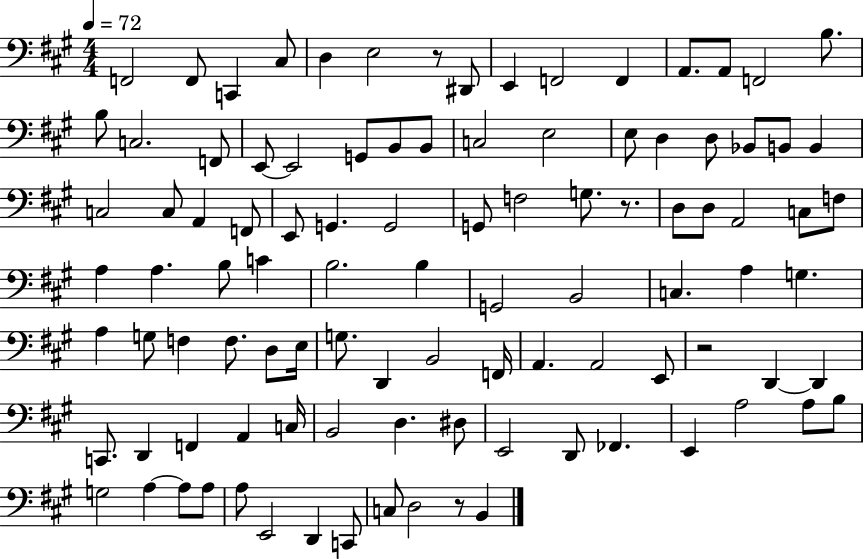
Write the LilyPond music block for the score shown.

{
  \clef bass
  \numericTimeSignature
  \time 4/4
  \key a \major
  \tempo 4 = 72
  f,2 f,8 c,4 cis8 | d4 e2 r8 dis,8 | e,4 f,2 f,4 | a,8. a,8 f,2 b8. | \break b8 c2. f,8 | e,8~ e,2 g,8 b,8 b,8 | c2 e2 | e8 d4 d8 bes,8 b,8 b,4 | \break c2 c8 a,4 f,8 | e,8 g,4. g,2 | g,8 f2 g8. r8. | d8 d8 a,2 c8 f8 | \break a4 a4. b8 c'4 | b2. b4 | g,2 b,2 | c4. a4 g4. | \break a4 g8 f4 f8. d8 e16 | g8. d,4 b,2 f,16 | a,4. a,2 e,8 | r2 d,4~ d,4 | \break c,8. d,4 f,4 a,4 c16 | b,2 d4. dis8 | e,2 d,8 fes,4. | e,4 a2 a8 b8 | \break g2 a4~ a8 a8 | a8 e,2 d,4 c,8 | c8 d2 r8 b,4 | \bar "|."
}